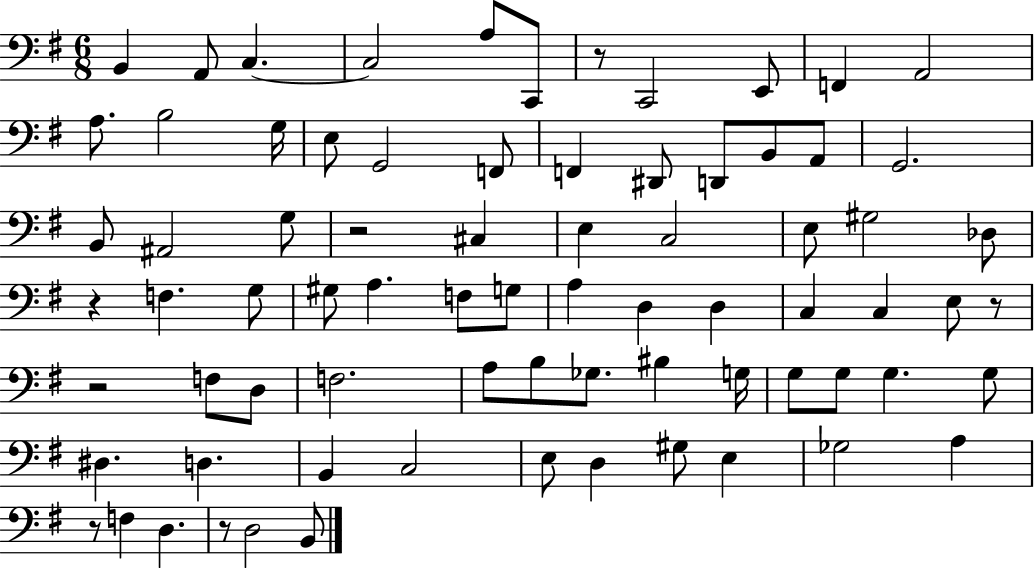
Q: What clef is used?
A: bass